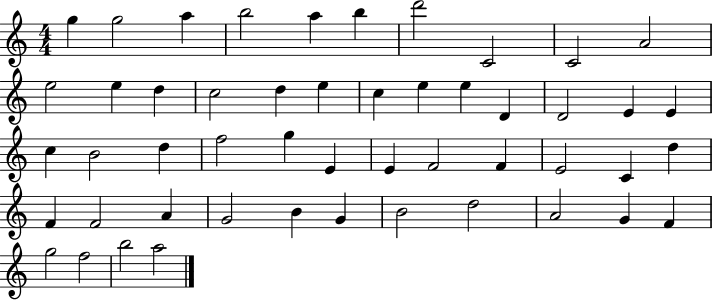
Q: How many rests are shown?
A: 0